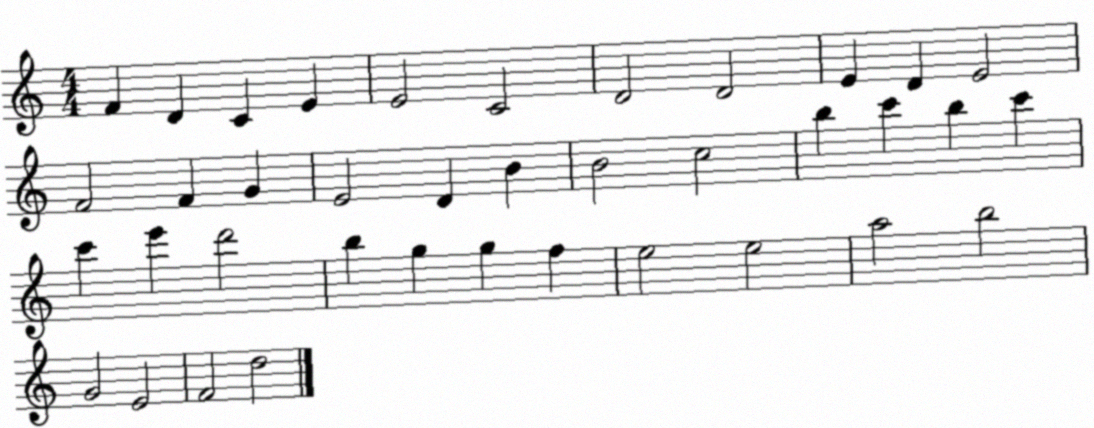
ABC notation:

X:1
T:
M:4/4
L:1/8
K:C
F2 D2 C2 E2 | E4 C4 | D4 D4 | E2 D2 E4 |
F4 F2 G2 | E4 D2 B2 | B4 c4 | b2 c'2 b2 c'2 |
c'2 e'2 d'4 | b2 g2 g2 f2 | e4 e4 | a4 b4 |
G4 E4 | F4 d4 |]